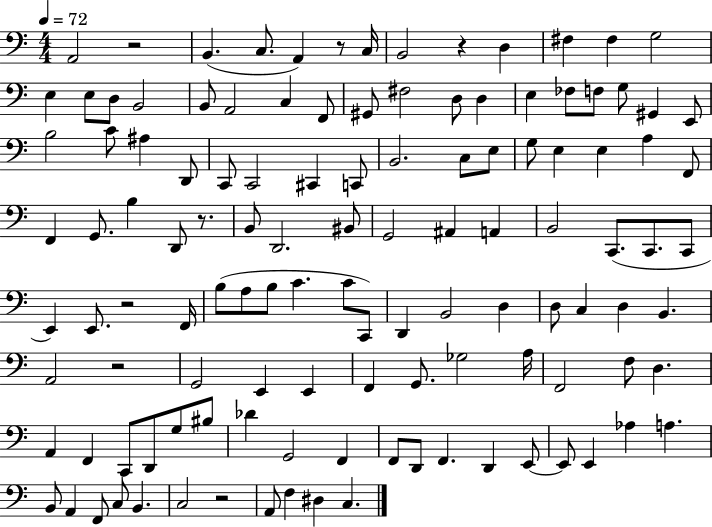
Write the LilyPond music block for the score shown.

{
  \clef bass
  \numericTimeSignature
  \time 4/4
  \key c \major
  \tempo 4 = 72
  a,2 r2 | b,4.( c8. a,4) r8 c16 | b,2 r4 d4 | fis4 fis4 g2 | \break e4 e8 d8 b,2 | b,8 a,2 c4 f,8 | gis,8 fis2 d8 d4 | e4 fes8 f8 g8 gis,4 e,8 | \break b2 c'8 ais4 d,8 | c,8 c,2 cis,4 c,8 | b,2. c8 e8 | g8 e4 e4 a4 f,8 | \break f,4 g,8. b4 d,8 r8. | b,8 d,2. bis,8 | g,2 ais,4 a,4 | b,2 c,8.( c,8. c,8 | \break e,4) e,8. r2 f,16 | b8( a8 b8 c'4. c'8 c,8) | d,4 b,2 d4 | d8 c4 d4 b,4. | \break a,2 r2 | g,2 e,4 e,4 | f,4 g,8. ges2 a16 | f,2 f8 d4. | \break a,4 f,4 c,8 d,8 g8 bis8 | des'4 g,2 f,4 | f,8 d,8 f,4. d,4 e,8~ | e,8 e,4 aes4 a4. | \break b,8 a,4 f,8 c8 b,4. | c2 r2 | a,8 f4 dis4 c4. | \bar "|."
}